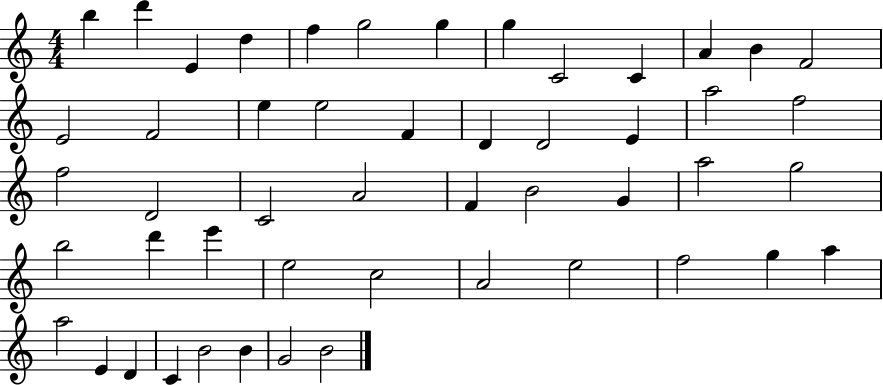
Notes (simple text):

B5/q D6/q E4/q D5/q F5/q G5/h G5/q G5/q C4/h C4/q A4/q B4/q F4/h E4/h F4/h E5/q E5/h F4/q D4/q D4/h E4/q A5/h F5/h F5/h D4/h C4/h A4/h F4/q B4/h G4/q A5/h G5/h B5/h D6/q E6/q E5/h C5/h A4/h E5/h F5/h G5/q A5/q A5/h E4/q D4/q C4/q B4/h B4/q G4/h B4/h